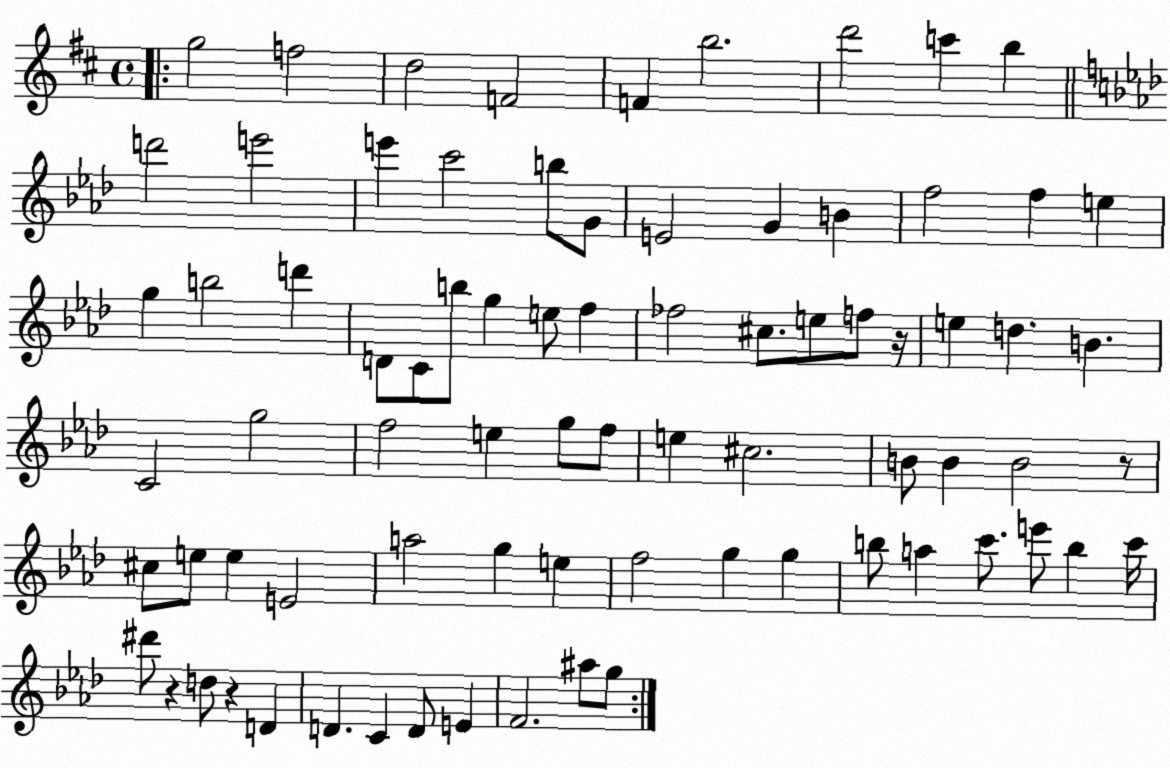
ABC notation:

X:1
T:
M:C
L:1/8
K:D
|: g4 =f4 | d4 =F4 | =F2 b6 | d'4 =c'2 b2 ||
K:Ab
=d'4 =e'4 | =e'2 c'4 =b G | =E4 G2 =B2 | f4 f2 =e2 |
g2 =b4 =d'2 | =D C =b g2 =e f2 | _f4 ^c3/2 =e =f z/2 | =e2 =d3 =B3 |
C4 g4 | f4 =e2 g f | =e2 ^c6 | =B =B2 =B4 z |
^c =e =e2 =E4 | =a4 g2 =e2 | f4 g2 g2 | =b =a2 c'3/2 =e' =b2 c'/2 |
^d' z2 =d z2 =D2 | =D3 C2 =D =E2 | F6 ^a g :|